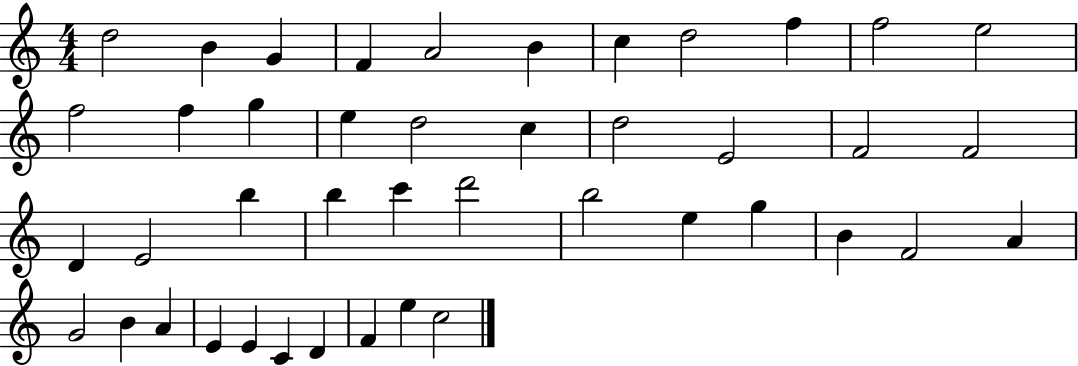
D5/h B4/q G4/q F4/q A4/h B4/q C5/q D5/h F5/q F5/h E5/h F5/h F5/q G5/q E5/q D5/h C5/q D5/h E4/h F4/h F4/h D4/q E4/h B5/q B5/q C6/q D6/h B5/h E5/q G5/q B4/q F4/h A4/q G4/h B4/q A4/q E4/q E4/q C4/q D4/q F4/q E5/q C5/h